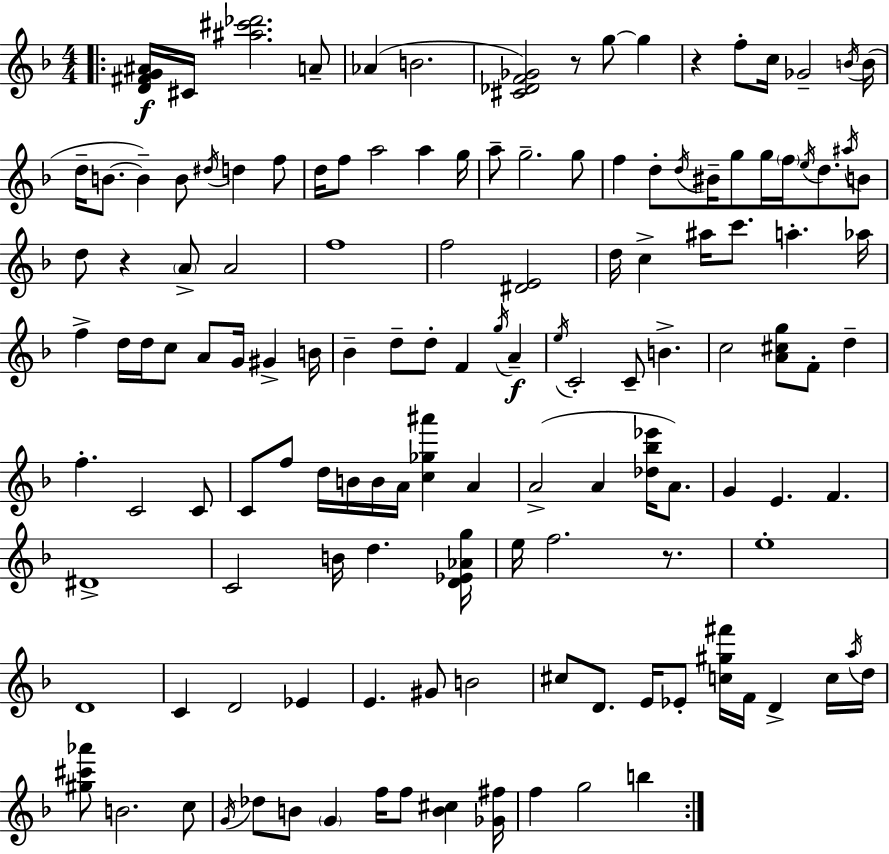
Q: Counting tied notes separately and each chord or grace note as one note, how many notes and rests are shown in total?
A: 135